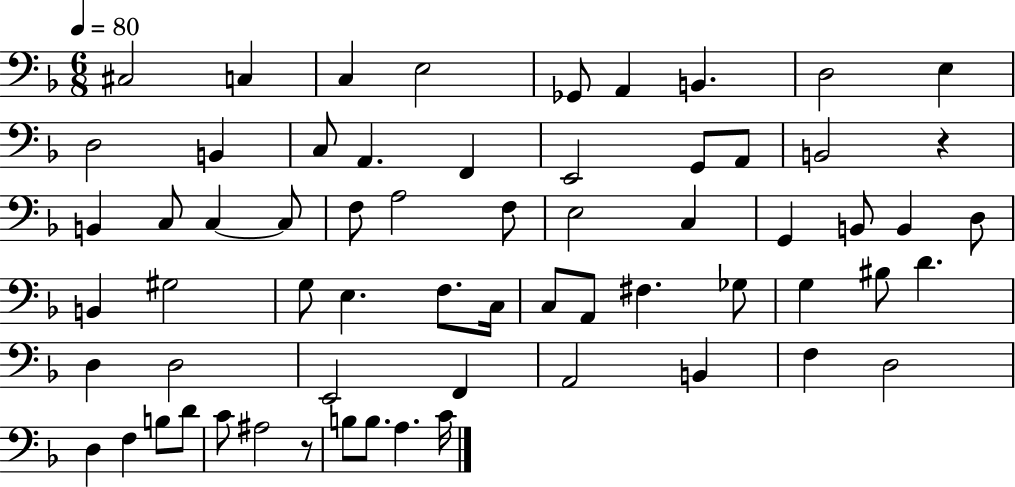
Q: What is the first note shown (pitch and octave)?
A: C#3